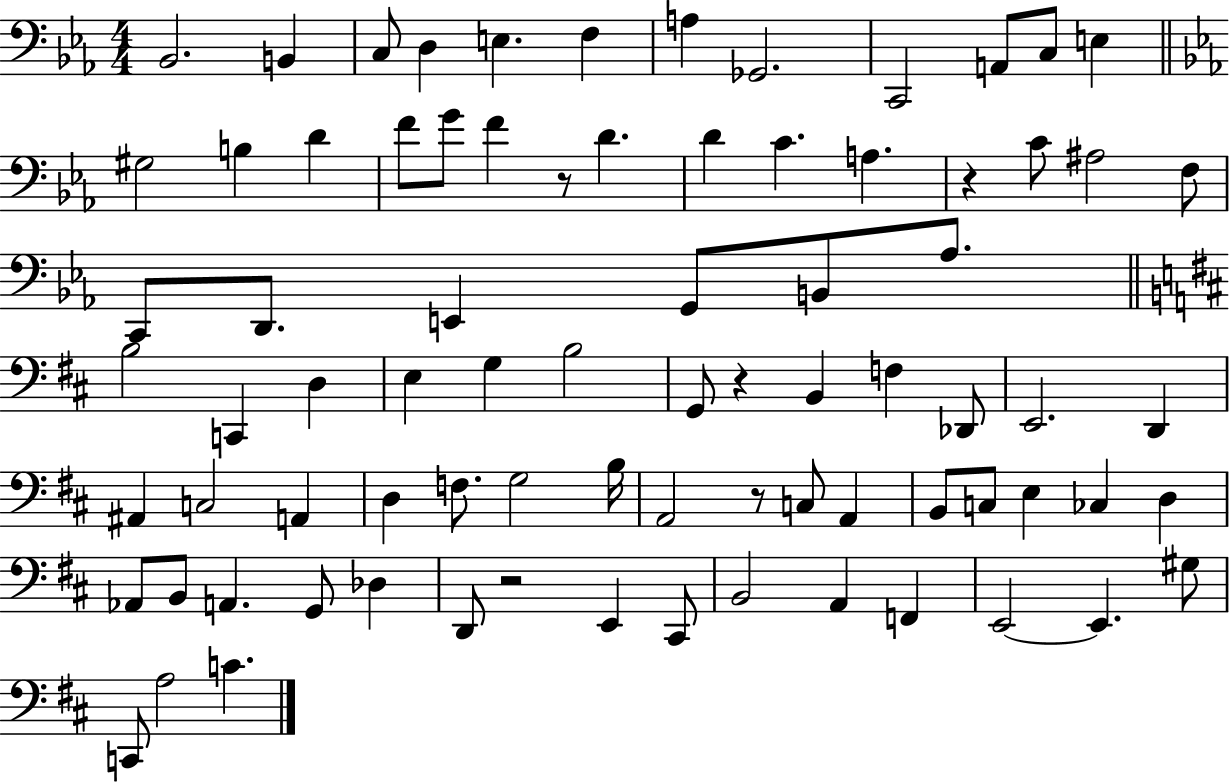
Bb2/h. B2/q C3/e D3/q E3/q. F3/q A3/q Gb2/h. C2/h A2/e C3/e E3/q G#3/h B3/q D4/q F4/e G4/e F4/q R/e D4/q. D4/q C4/q. A3/q. R/q C4/e A#3/h F3/e C2/e D2/e. E2/q G2/e B2/e Ab3/e. B3/h C2/q D3/q E3/q G3/q B3/h G2/e R/q B2/q F3/q Db2/e E2/h. D2/q A#2/q C3/h A2/q D3/q F3/e. G3/h B3/s A2/h R/e C3/e A2/q B2/e C3/e E3/q Cb3/q D3/q Ab2/e B2/e A2/q. G2/e Db3/q D2/e R/h E2/q C#2/e B2/h A2/q F2/q E2/h E2/q. G#3/e C2/e A3/h C4/q.